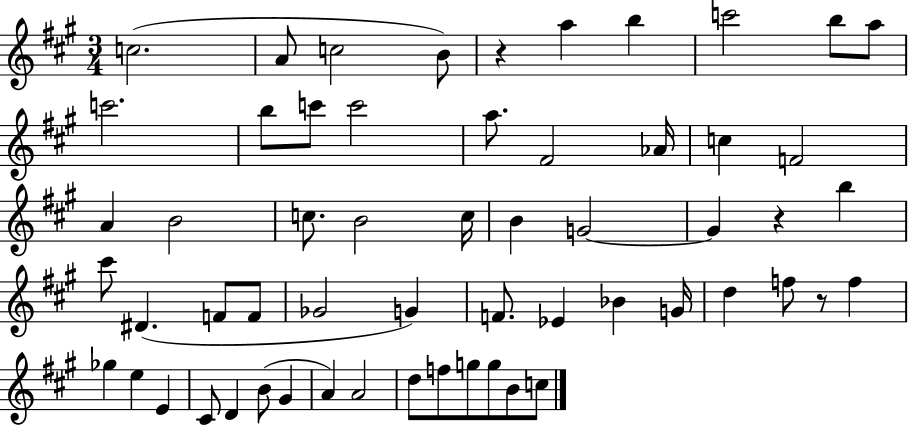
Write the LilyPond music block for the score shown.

{
  \clef treble
  \numericTimeSignature
  \time 3/4
  \key a \major
  c''2.( | a'8 c''2 b'8) | r4 a''4 b''4 | c'''2 b''8 a''8 | \break c'''2. | b''8 c'''8 c'''2 | a''8. fis'2 aes'16 | c''4 f'2 | \break a'4 b'2 | c''8. b'2 c''16 | b'4 g'2~ | g'4 r4 b''4 | \break cis'''8 dis'4.( f'8 f'8 | ges'2 g'4) | f'8. ees'4 bes'4 g'16 | d''4 f''8 r8 f''4 | \break ges''4 e''4 e'4 | cis'8 d'4 b'8( gis'4 | a'4) a'2 | d''8 f''8 g''8 g''8 b'8 c''8 | \break \bar "|."
}